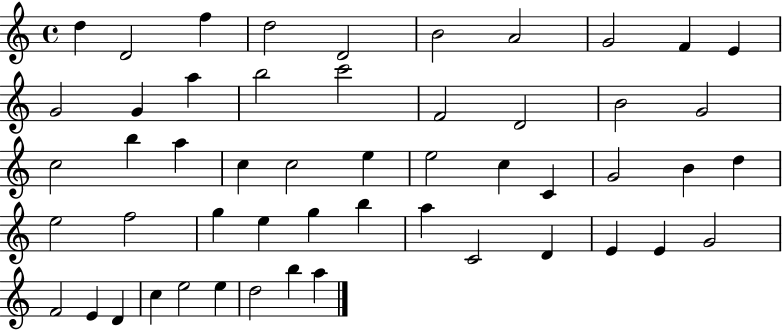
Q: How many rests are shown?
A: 0